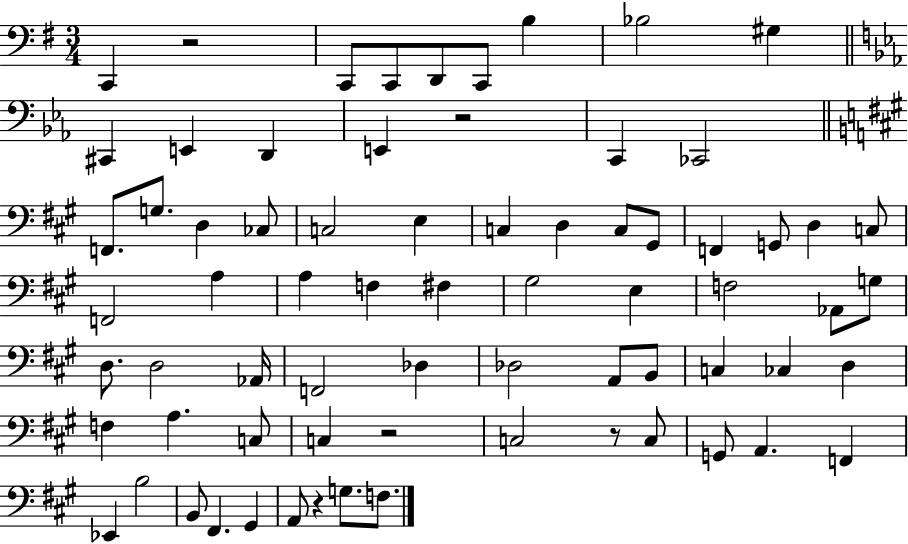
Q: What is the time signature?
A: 3/4